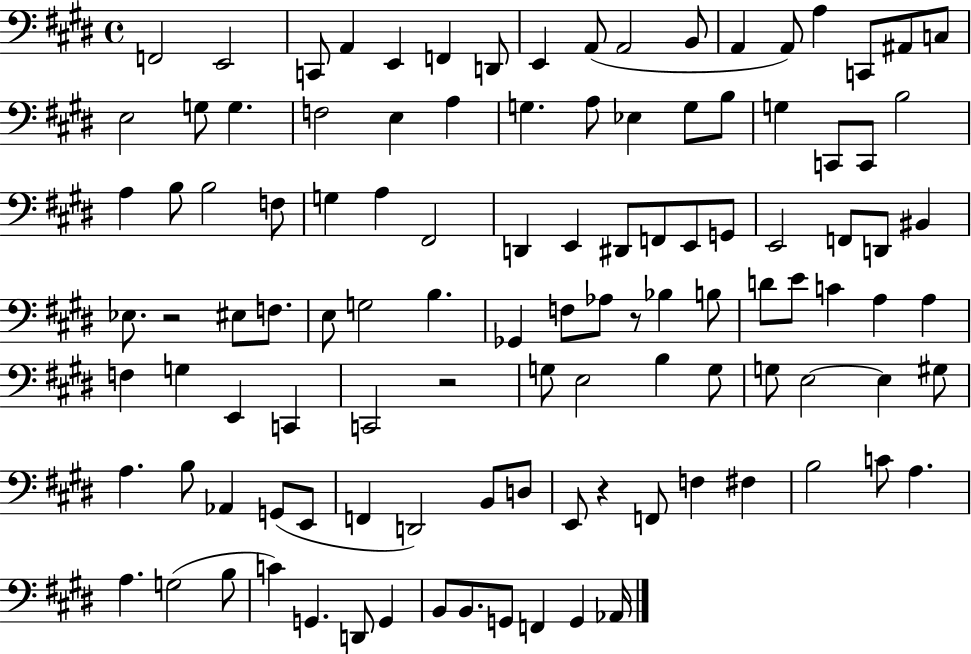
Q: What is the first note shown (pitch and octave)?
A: F2